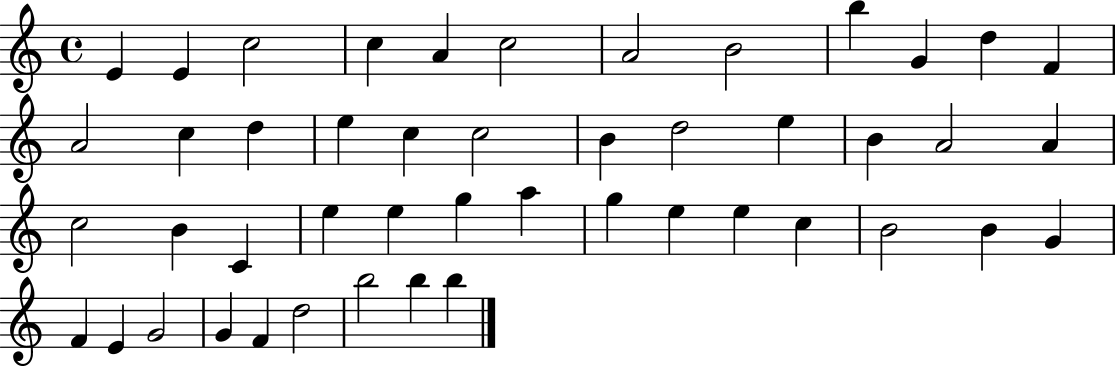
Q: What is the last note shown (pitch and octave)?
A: B5